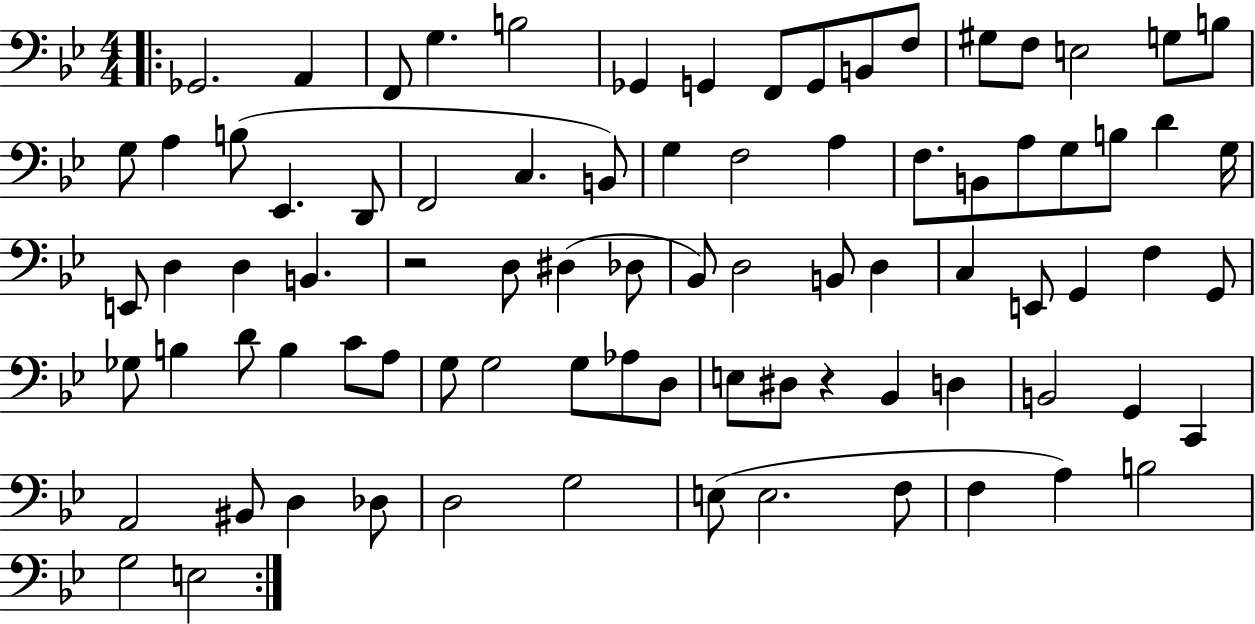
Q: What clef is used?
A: bass